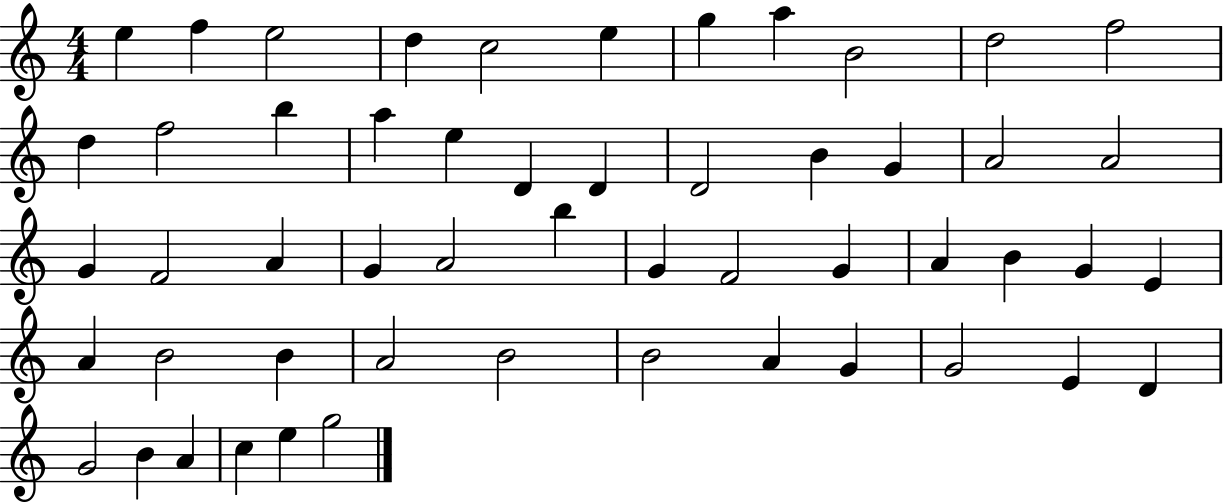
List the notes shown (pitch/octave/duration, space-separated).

E5/q F5/q E5/h D5/q C5/h E5/q G5/q A5/q B4/h D5/h F5/h D5/q F5/h B5/q A5/q E5/q D4/q D4/q D4/h B4/q G4/q A4/h A4/h G4/q F4/h A4/q G4/q A4/h B5/q G4/q F4/h G4/q A4/q B4/q G4/q E4/q A4/q B4/h B4/q A4/h B4/h B4/h A4/q G4/q G4/h E4/q D4/q G4/h B4/q A4/q C5/q E5/q G5/h